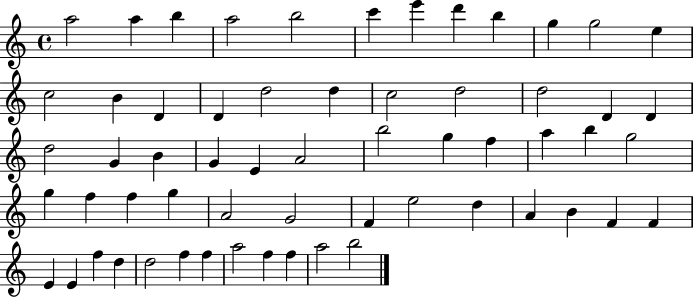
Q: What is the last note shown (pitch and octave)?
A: B5